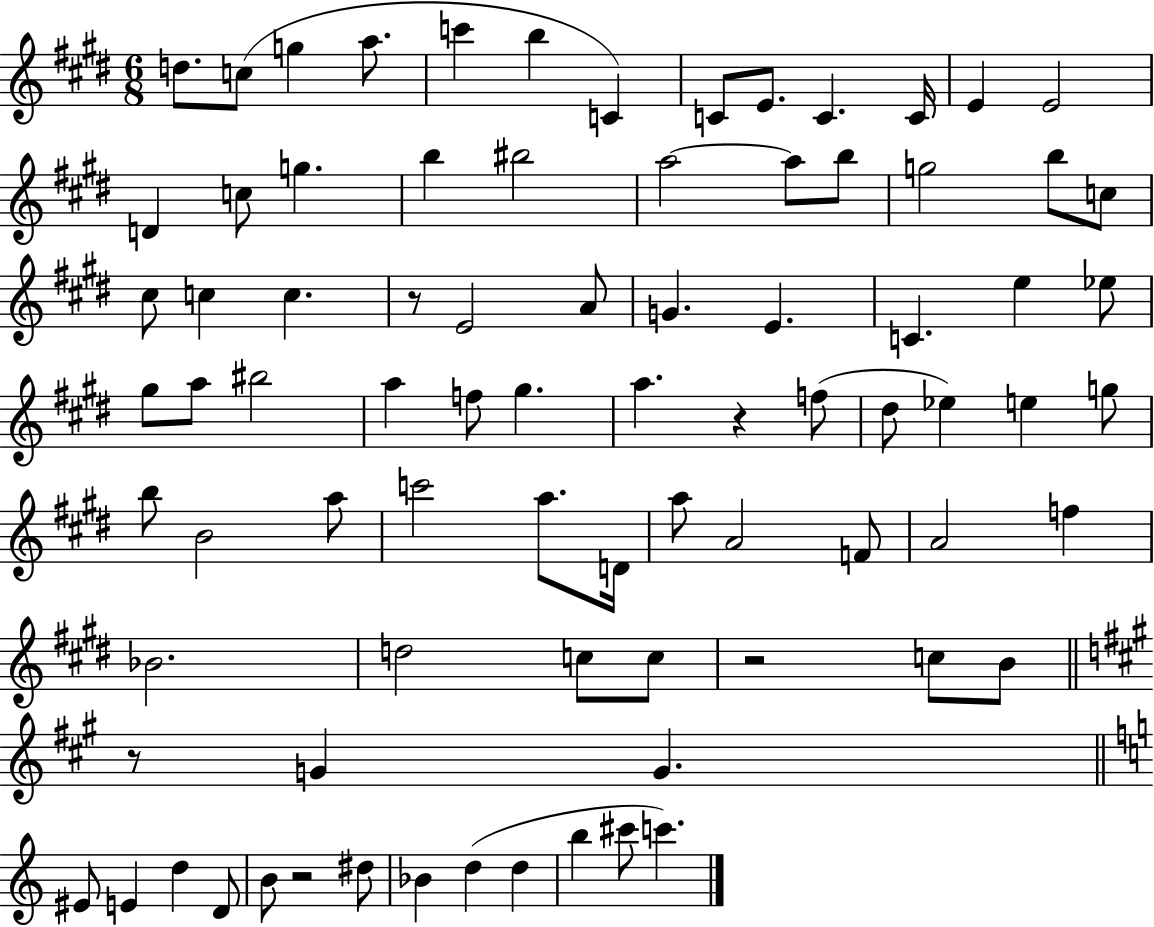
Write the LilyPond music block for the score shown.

{
  \clef treble
  \numericTimeSignature
  \time 6/8
  \key e \major
  d''8. c''8( g''4 a''8. | c'''4 b''4 c'4) | c'8 e'8. c'4. c'16 | e'4 e'2 | \break d'4 c''8 g''4. | b''4 bis''2 | a''2~ a''8 b''8 | g''2 b''8 c''8 | \break cis''8 c''4 c''4. | r8 e'2 a'8 | g'4. e'4. | c'4. e''4 ees''8 | \break gis''8 a''8 bis''2 | a''4 f''8 gis''4. | a''4. r4 f''8( | dis''8 ees''4) e''4 g''8 | \break b''8 b'2 a''8 | c'''2 a''8. d'16 | a''8 a'2 f'8 | a'2 f''4 | \break bes'2. | d''2 c''8 c''8 | r2 c''8 b'8 | \bar "||" \break \key a \major r8 g'4 g'4. | \bar "||" \break \key c \major eis'8 e'4 d''4 d'8 | b'8 r2 dis''8 | bes'4 d''4( d''4 | b''4 cis'''8 c'''4.) | \break \bar "|."
}